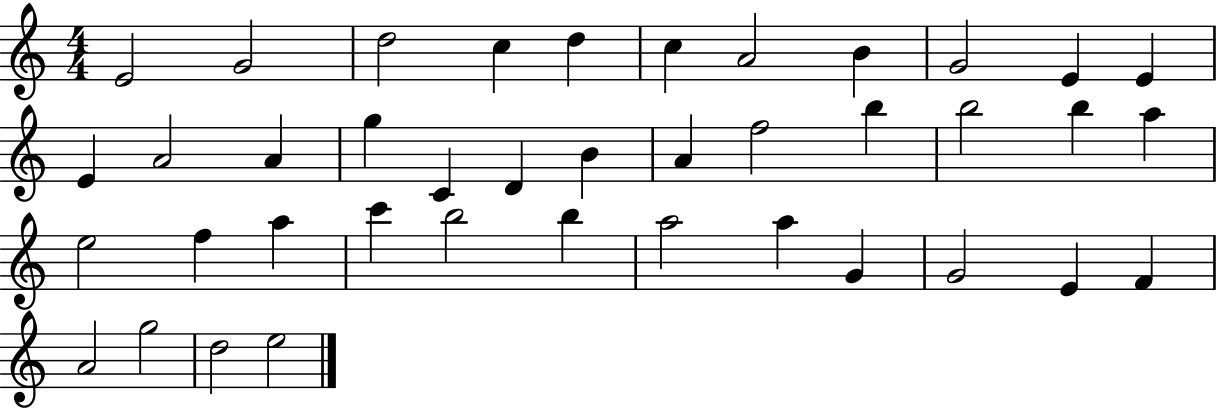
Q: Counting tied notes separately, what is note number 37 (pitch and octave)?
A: A4